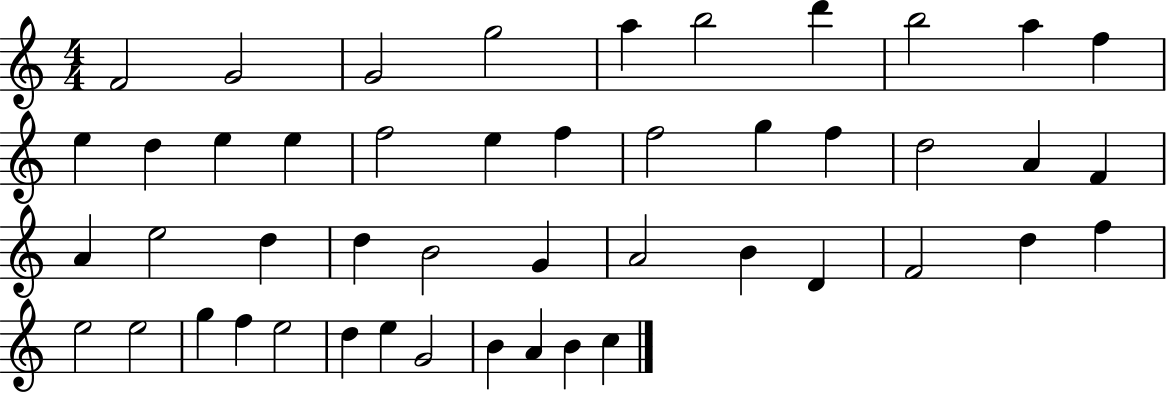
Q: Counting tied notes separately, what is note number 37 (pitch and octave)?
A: E5